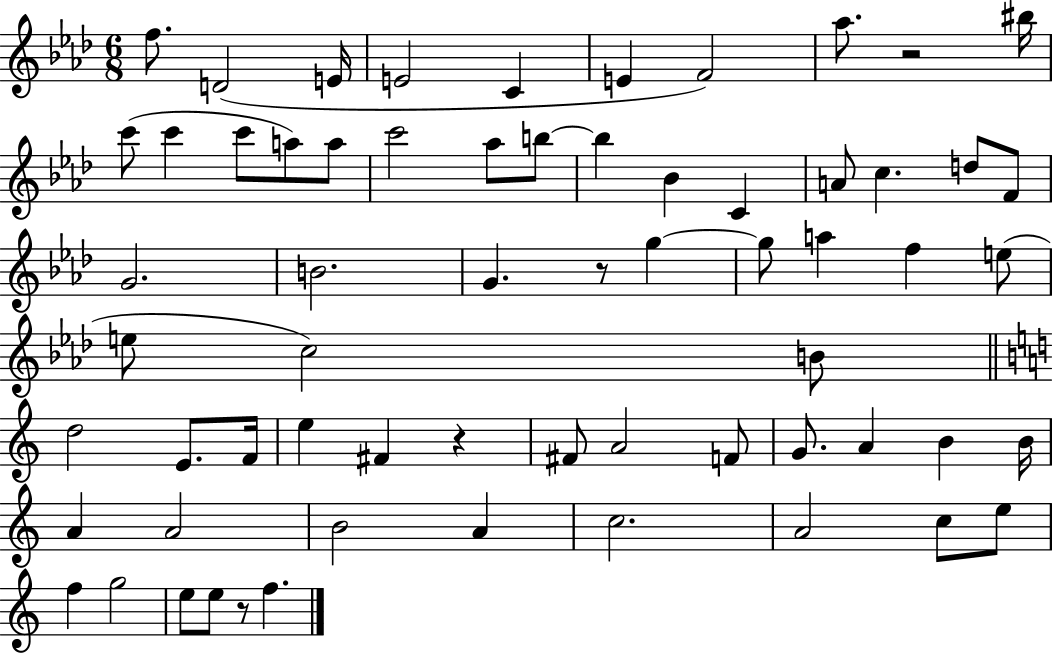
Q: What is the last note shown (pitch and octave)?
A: F5